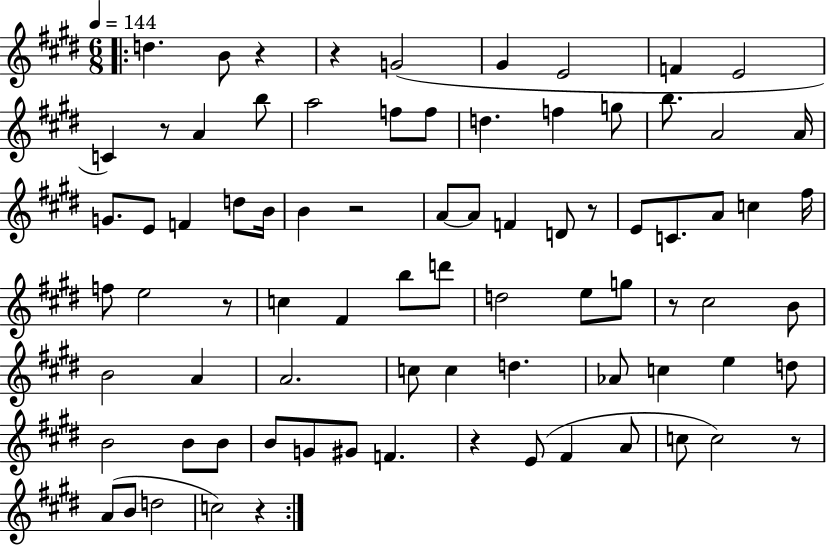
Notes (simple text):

D5/q. B4/e R/q R/q G4/h G#4/q E4/h F4/q E4/h C4/q R/e A4/q B5/e A5/h F5/e F5/e D5/q. F5/q G5/e B5/e. A4/h A4/s G4/e. E4/e F4/q D5/e B4/s B4/q R/h A4/e A4/e F4/q D4/e R/e E4/e C4/e. A4/e C5/q F#5/s F5/e E5/h R/e C5/q F#4/q B5/e D6/e D5/h E5/e G5/e R/e C#5/h B4/e B4/h A4/q A4/h. C5/e C5/q D5/q. Ab4/e C5/q E5/q D5/e B4/h B4/e B4/e B4/e G4/e G#4/e F4/q. R/q E4/e F#4/q A4/e C5/e C5/h R/e A4/e B4/e D5/h C5/h R/q